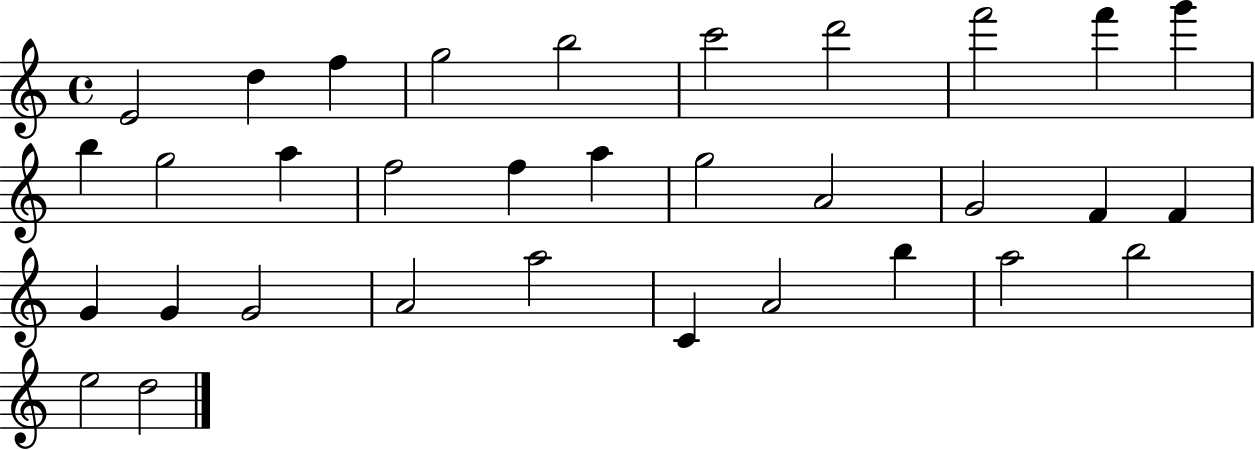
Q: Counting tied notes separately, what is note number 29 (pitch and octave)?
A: B5